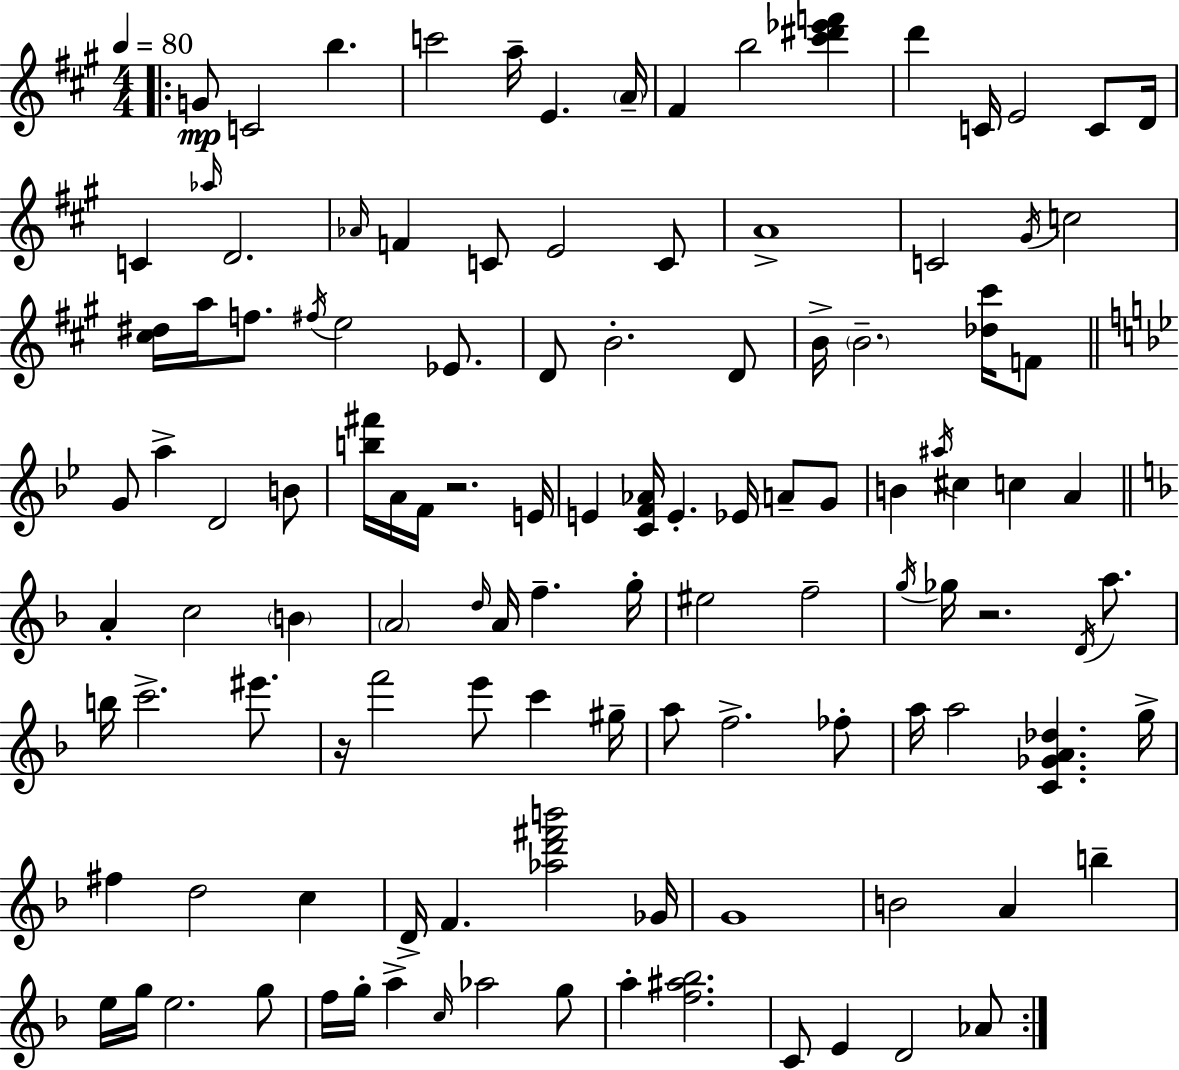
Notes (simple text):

G4/e C4/h B5/q. C6/h A5/s E4/q. A4/s F#4/q B5/h [C#6,D#6,Eb6,F6]/q D6/q C4/s E4/h C4/e D4/s C4/q {Ab5/s} D4/h. {Ab4/s} F4/q C4/e E4/h C4/e A4/w C4/h {G#4/s} C5/h [C#5,D#5]/s A5/s F5/e. {F#5/s} E5/h Eb4/e. D4/e B4/h. D4/e B4/s B4/h. [Db5,C#6]/s F4/e G4/e A5/q D4/h B4/e [B5,F#6]/s A4/s F4/s R/h. E4/s E4/q [C4,F4,Ab4]/s E4/q. Eb4/s A4/e G4/e B4/q {A#5/s} C#5/q C5/q A4/q A4/q C5/h B4/q A4/h {D5/s} A4/s F5/q. G5/s E#5/h F5/h {G5/s} Gb5/s R/h. {D4/s} A5/e. B5/s C6/h. E#6/e. R/s F6/h E6/e C6/q G#5/s A5/e F5/h. Fb5/e A5/s A5/h [C4,Gb4,A4,Db5]/q. G5/s F#5/q D5/h C5/q D4/s F4/q. [Ab5,D6,F#6,B6]/h Gb4/s G4/w B4/h A4/q B5/q E5/s G5/s E5/h. G5/e F5/s G5/s A5/q {C5/s} Ab5/h G5/e A5/q [F5,A#5,Bb5]/h. C4/e E4/q D4/h Ab4/e